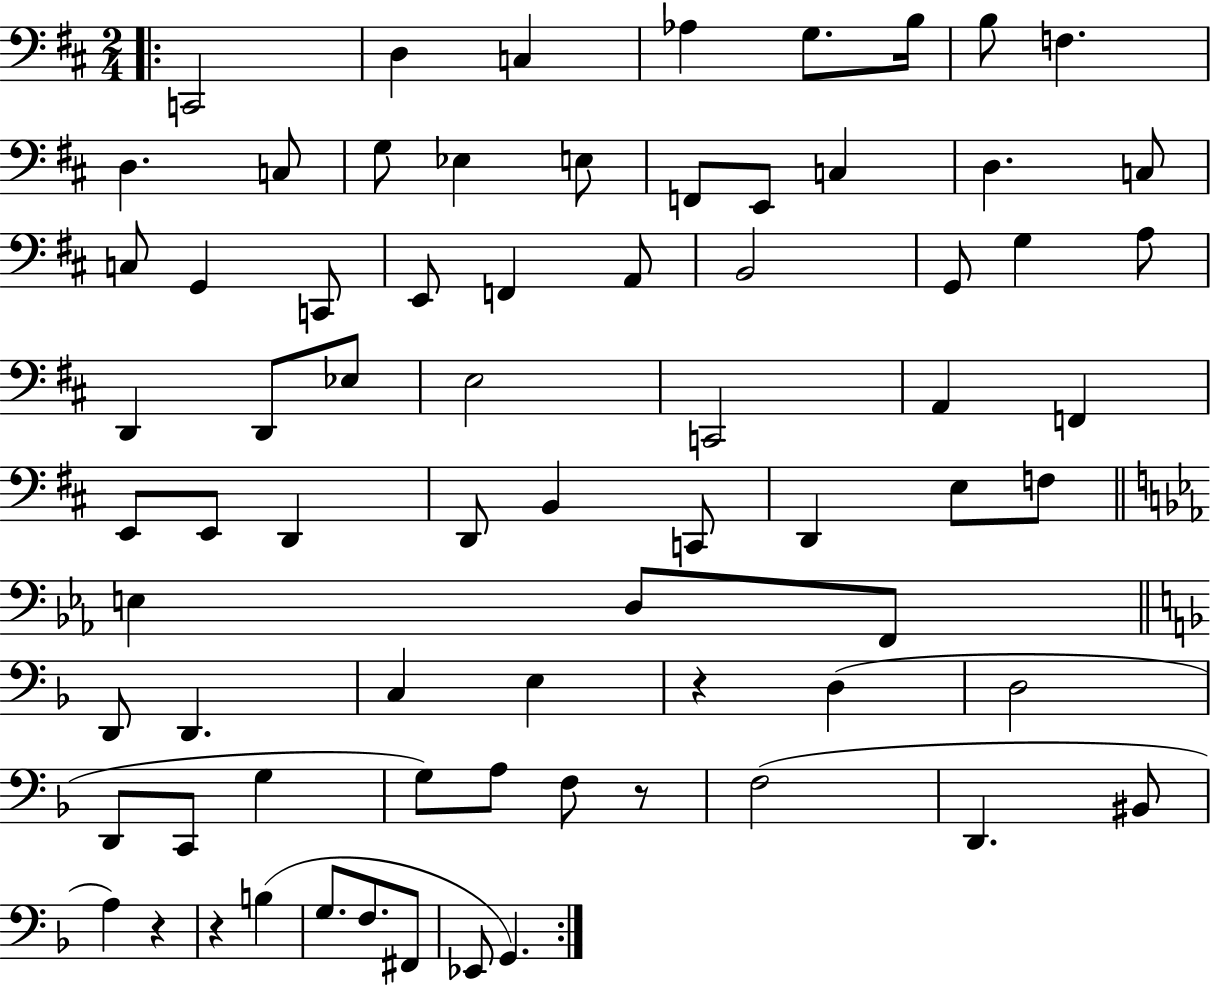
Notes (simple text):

C2/h D3/q C3/q Ab3/q G3/e. B3/s B3/e F3/q. D3/q. C3/e G3/e Eb3/q E3/e F2/e E2/e C3/q D3/q. C3/e C3/e G2/q C2/e E2/e F2/q A2/e B2/h G2/e G3/q A3/e D2/q D2/e Eb3/e E3/h C2/h A2/q F2/q E2/e E2/e D2/q D2/e B2/q C2/e D2/q E3/e F3/e E3/q D3/e F2/e D2/e D2/q. C3/q E3/q R/q D3/q D3/h D2/e C2/e G3/q G3/e A3/e F3/e R/e F3/h D2/q. B#2/e A3/q R/q R/q B3/q G3/e. F3/e. F#2/e Eb2/e G2/q.